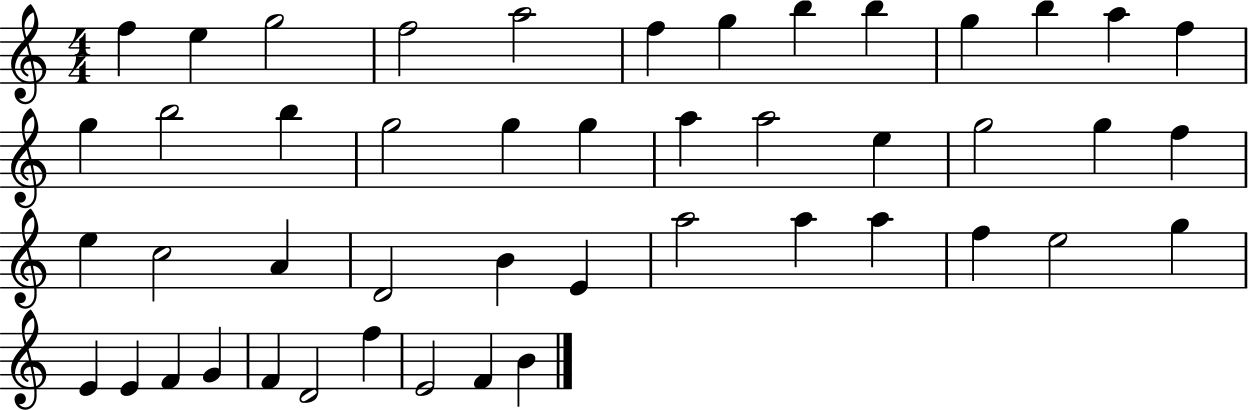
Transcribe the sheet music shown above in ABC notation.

X:1
T:
M:4/4
L:1/8
K:C
f2 e2 g4 | f4 a4 | f2 g2 b2 b2 | g2 b2 a2 f2 |
g2 b4 b2 | g4 g2 g2 | a2 a4 e2 | g4 g2 f2 |
e2 c4 A2 | D4 B2 E2 | a4 a2 a2 | f2 e4 g2 |
E2 E2 F2 G2 | F2 D4 f2 | E4 F2 B2 |]